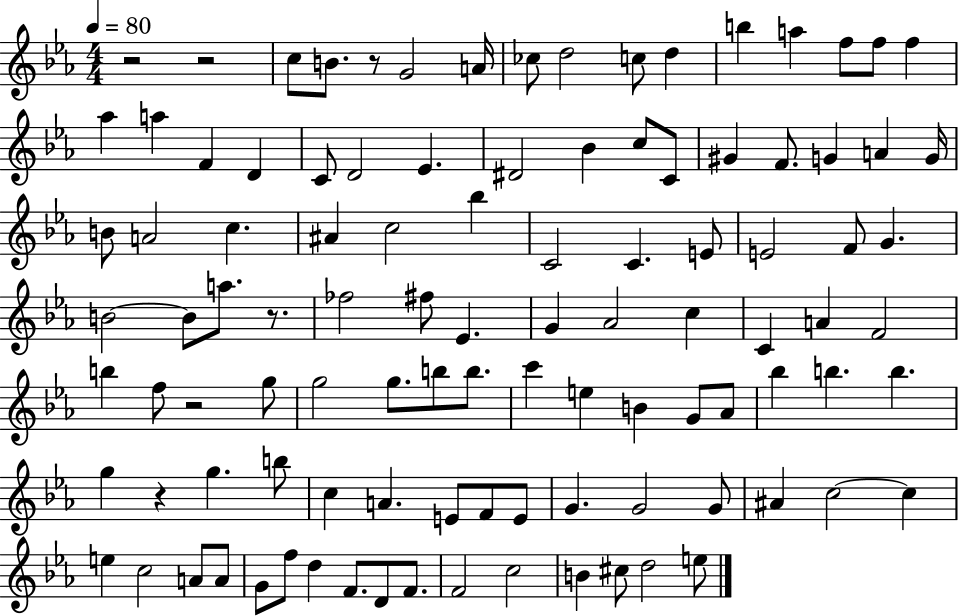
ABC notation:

X:1
T:
M:4/4
L:1/8
Q:1/4=80
K:Eb
z4 z4 | c =B3/2 z G4 =A/2 | _c d4 =c d2 | =b2 =a2 f f f2 |
a2 =a2 F2 D2 | C D4 E3 | ^D4 B2 c C | ^G2 F3/2 =G2 =A2 =G/2 |
=B =A4 c3 | ^A2 c4 b2 | C4 C3 =E | =E4 F G3 |
=B4- =B =a3/2 z3/2 | _f4 ^f E3 | G2 A4 c2 | C2 =A2 F4 |
=b2 f z4 g | g4 g3/2 =b =b3/2 | c'2 =e2 =B2 G A | b2 =b3 =b3 |
g2 z2 g3 =b | c2 =A3 =E F =E | G3 G4 G | ^A2 c4- c2 |
=e2 c4 =A =A | G f d2 F3/2 D F3/2 | F4 c4 | =B2 ^c d4 =e |]